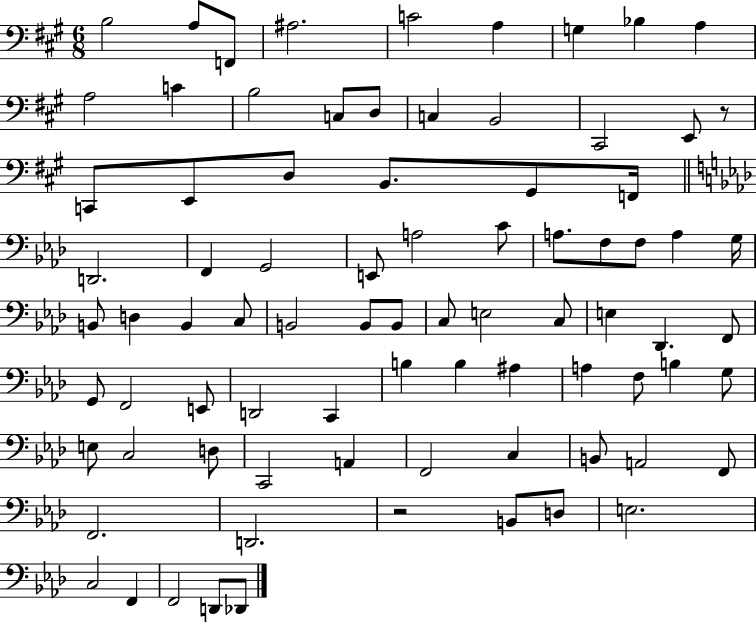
{
  \clef bass
  \numericTimeSignature
  \time 6/8
  \key a \major
  b2 a8 f,8 | ais2. | c'2 a4 | g4 bes4 a4 | \break a2 c'4 | b2 c8 d8 | c4 b,2 | cis,2 e,8 r8 | \break c,8 e,8 d8 b,8. gis,8 f,16 | \bar "||" \break \key aes \major d,2. | f,4 g,2 | e,8 a2 c'8 | a8. f8 f8 a4 g16 | \break b,8 d4 b,4 c8 | b,2 b,8 b,8 | c8 e2 c8 | e4 des,4. f,8 | \break g,8 f,2 e,8 | d,2 c,4 | b4 b4 ais4 | a4 f8 b4 g8 | \break e8 c2 d8 | c,2 a,4 | f,2 c4 | b,8 a,2 f,8 | \break f,2. | d,2. | r2 b,8 d8 | e2. | \break c2 f,4 | f,2 d,8 des,8 | \bar "|."
}